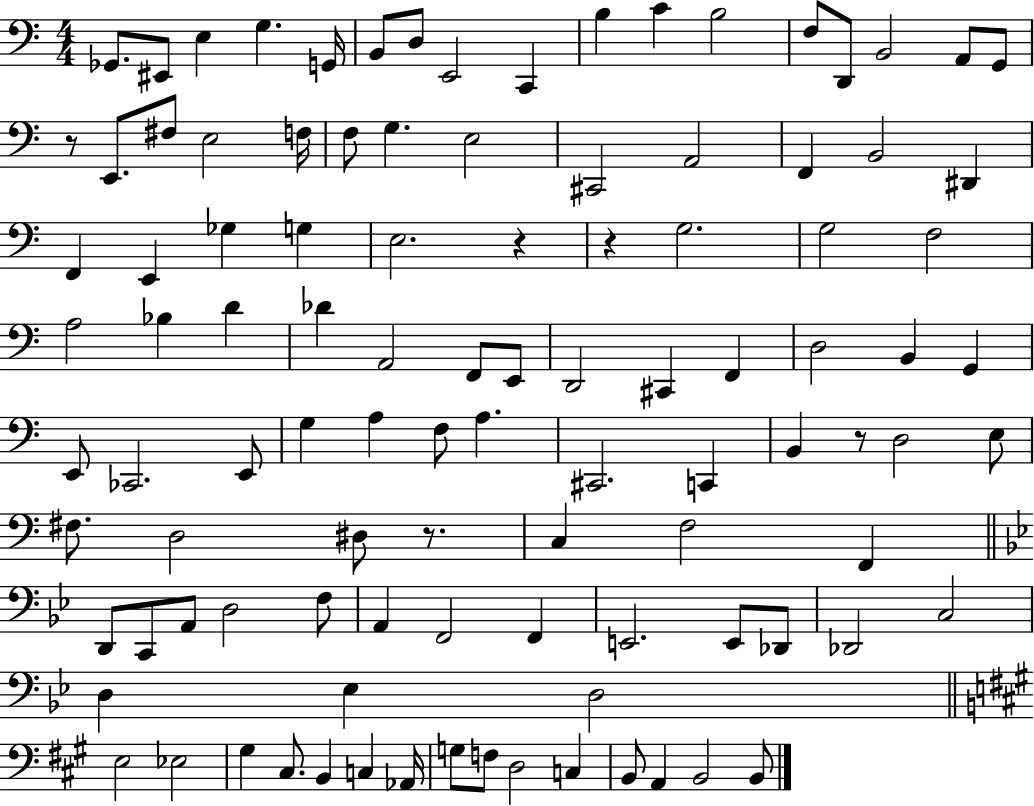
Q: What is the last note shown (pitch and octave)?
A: B2